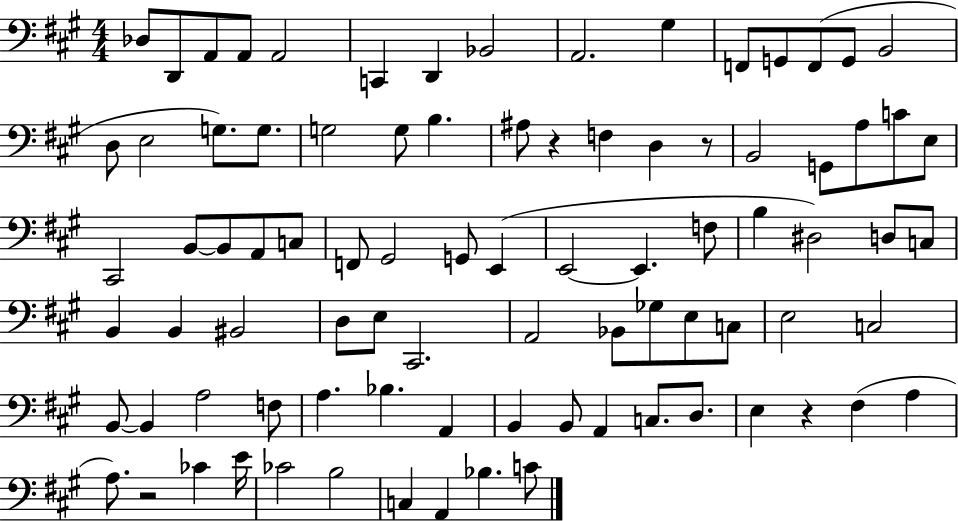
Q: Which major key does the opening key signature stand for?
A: A major